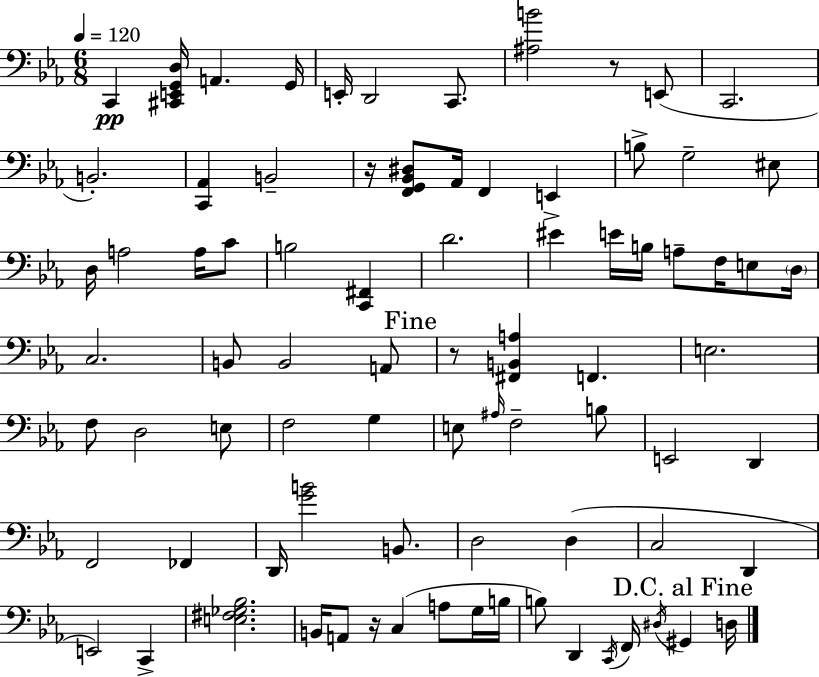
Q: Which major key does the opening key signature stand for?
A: Eb major